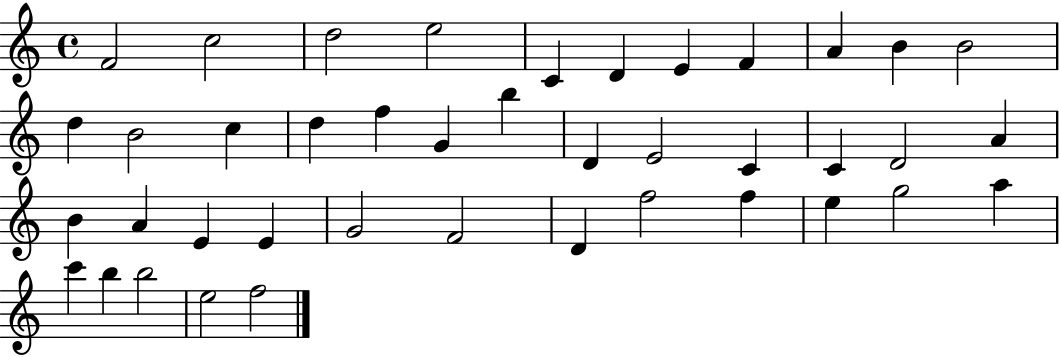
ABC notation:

X:1
T:
M:C
L:1/8
K:C
F4 c4 | d4 e4 | C2 D2 E2 F2 | A2 B2 B4 |
d2 B4 c2 | d2 f2 G2 b2 | D2 E4 C2 | C2 D4 A2 |
B2 A2 E2 E2 | G4 F4 | D2 f4 f2 | e2 g4 a2 |
c'2 b2 b4 | e4 f4 |]